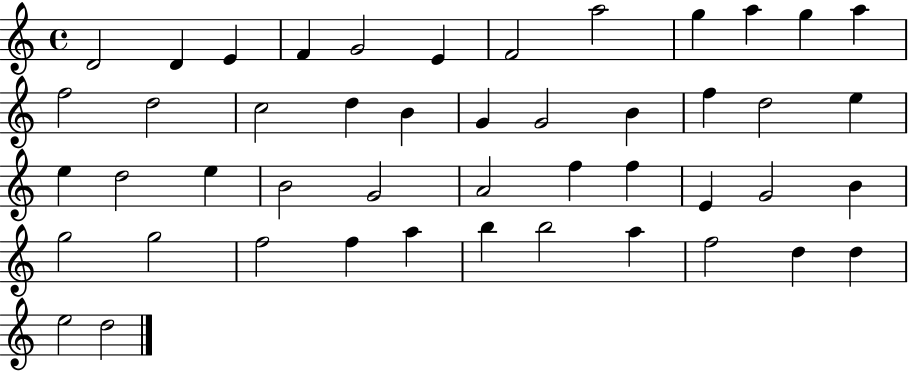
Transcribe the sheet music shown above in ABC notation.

X:1
T:
M:C
L:1/8
K:C
D4 D2 E2 | F2 G4 E2 | F4 a4 | g2 a2 g2 a2 |
f4 d4 | c4 d2 B2 | G2 G4 B2 | f2 d4 e2 |
e2 d4 e2 | B4 G4 | A4 f2 f2 | E2 G4 B2 |
g4 g4 | f4 f2 a2 | b2 b4 a2 | f4 d2 d2 |
e4 d4 |]